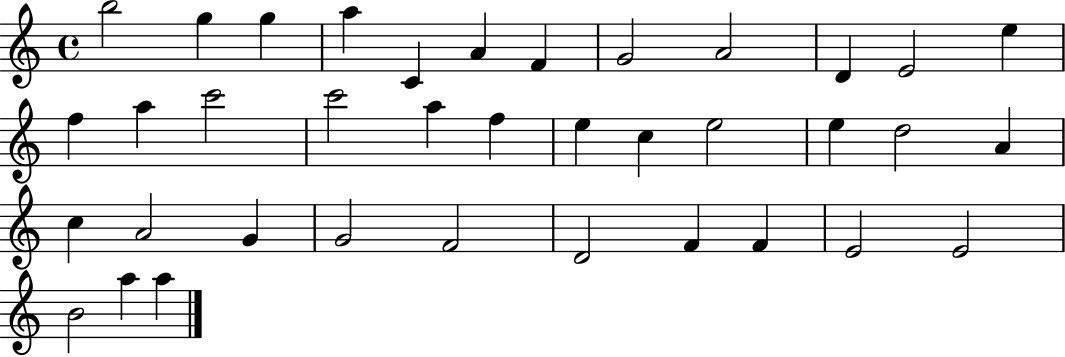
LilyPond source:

{
  \clef treble
  \time 4/4
  \defaultTimeSignature
  \key c \major
  b''2 g''4 g''4 | a''4 c'4 a'4 f'4 | g'2 a'2 | d'4 e'2 e''4 | \break f''4 a''4 c'''2 | c'''2 a''4 f''4 | e''4 c''4 e''2 | e''4 d''2 a'4 | \break c''4 a'2 g'4 | g'2 f'2 | d'2 f'4 f'4 | e'2 e'2 | \break b'2 a''4 a''4 | \bar "|."
}